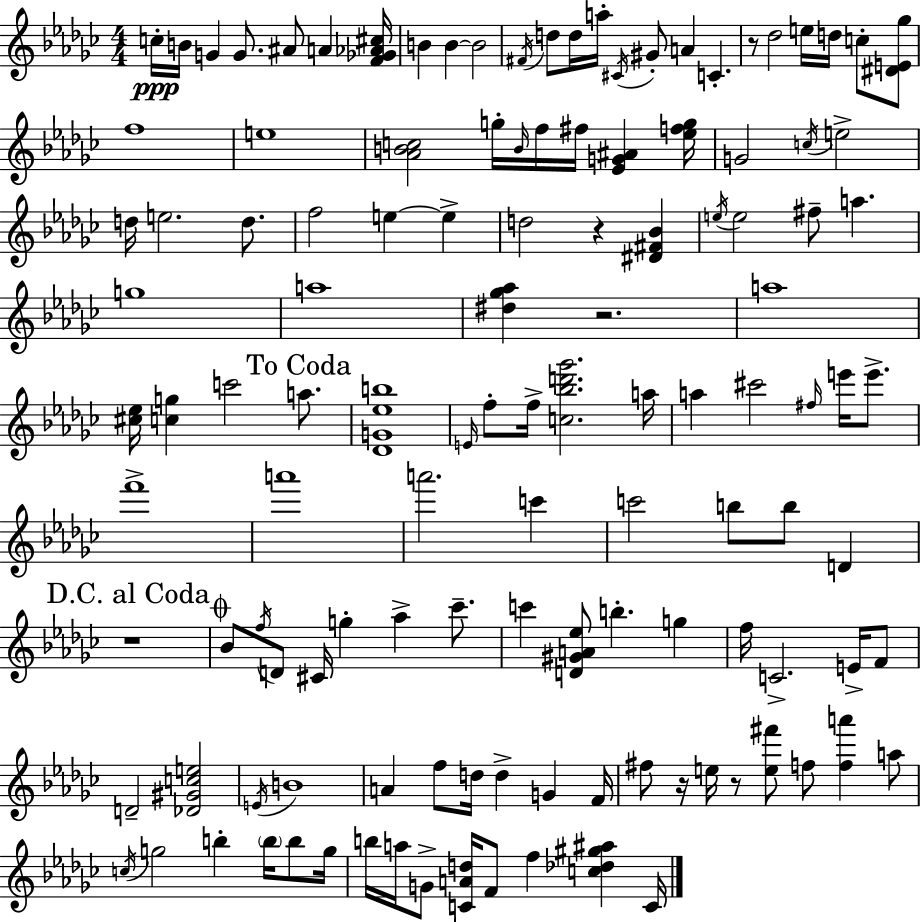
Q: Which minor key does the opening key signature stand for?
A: Eb minor